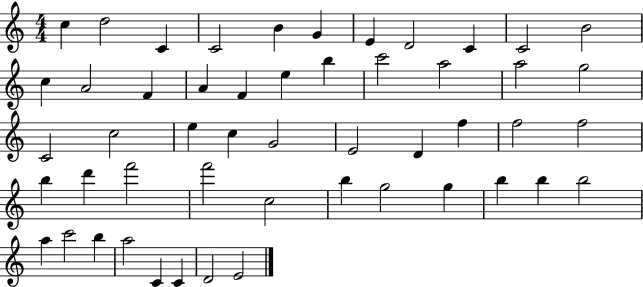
{
  \clef treble
  \numericTimeSignature
  \time 4/4
  \key c \major
  c''4 d''2 c'4 | c'2 b'4 g'4 | e'4 d'2 c'4 | c'2 b'2 | \break c''4 a'2 f'4 | a'4 f'4 e''4 b''4 | c'''2 a''2 | a''2 g''2 | \break c'2 c''2 | e''4 c''4 g'2 | e'2 d'4 f''4 | f''2 f''2 | \break b''4 d'''4 f'''2 | f'''2 c''2 | b''4 g''2 g''4 | b''4 b''4 b''2 | \break a''4 c'''2 b''4 | a''2 c'4 c'4 | d'2 e'2 | \bar "|."
}